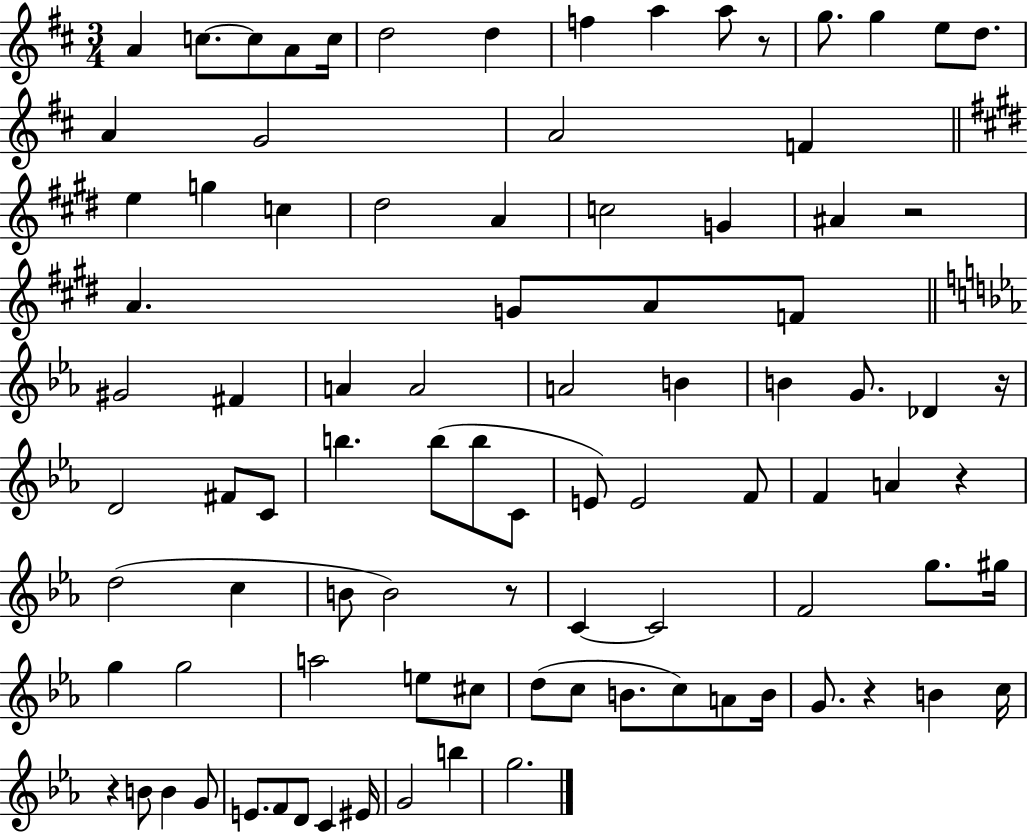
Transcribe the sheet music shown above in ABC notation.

X:1
T:
M:3/4
L:1/8
K:D
A2 =c3/2- =c A =c/2 | d4 d2 | =f2 a2 a z | g3/2 g2 e d3/2 |
A2 G4 | A4 =F2 ||
K:E
e2 =g2 =c2 | d4 A2 | =c4 =G2 | ^A2 z4 |
A3 =G A =F ||
K:Cm
^G4 ^F2 | =A2 =A4 | =A4 =B2 | =B2 G3/2 _D2 z/2 |
D4 ^F C | =b3 (=b =b C | =E) =E4 F | F2 =A2 z2 |
(d4 c2 | =B =B4) z | C2- C4 | F4 g3/2 ^g/2 |
g2 g4 | =a4 =e ^c | (d c =B3/2 c) =A =B/2 | G3/2 z2 =B2 c/2 |
z2 =B =B2 G | =E3/2 F D C2 ^E/2 | G4 =b2 | g6 |]